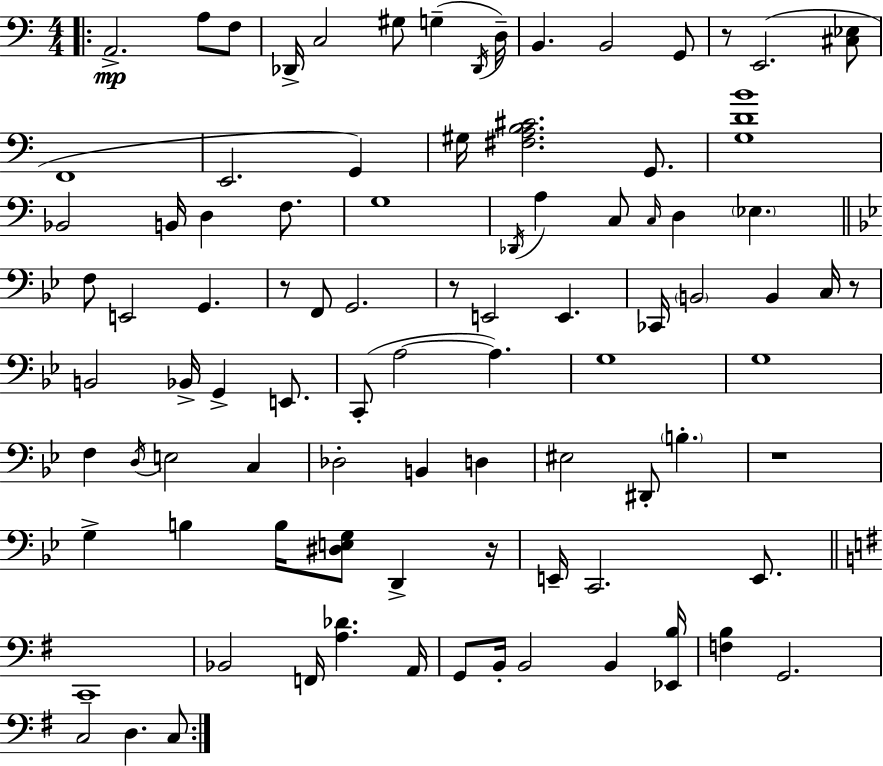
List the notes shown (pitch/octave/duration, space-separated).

A2/h. A3/e F3/e Db2/s C3/h G#3/e G3/q {Db2/s} D3/s B2/q. B2/h G2/e R/e E2/h. [C#3,Eb3]/e F2/w E2/h. G2/q G#3/s [F#3,A3,B3,C#4]/h. G2/e. [G3,D4,B4]/w Bb2/h B2/s D3/q F3/e. G3/w {Db2/s} A3/q C3/e {C3/s} D3/q Eb3/q. F3/e E2/h G2/q. R/e F2/e G2/h. R/e E2/h E2/q. Cb2/s B2/h B2/q C3/s R/e B2/h Bb2/s G2/q E2/e. C2/e A3/h A3/q. G3/w G3/w F3/q {D3/s} E3/h C3/q Db3/h B2/q D3/q E#3/h D#2/e B3/q. R/w G3/q B3/q B3/s [D#3,E3,G3]/e D2/q R/s E2/s C2/h. E2/e. C2/w Bb2/h F2/s [A3,Db4]/q. A2/s G2/e B2/s B2/h B2/q [Eb2,B3]/s [F3,B3]/q G2/h. C3/h D3/q. C3/e